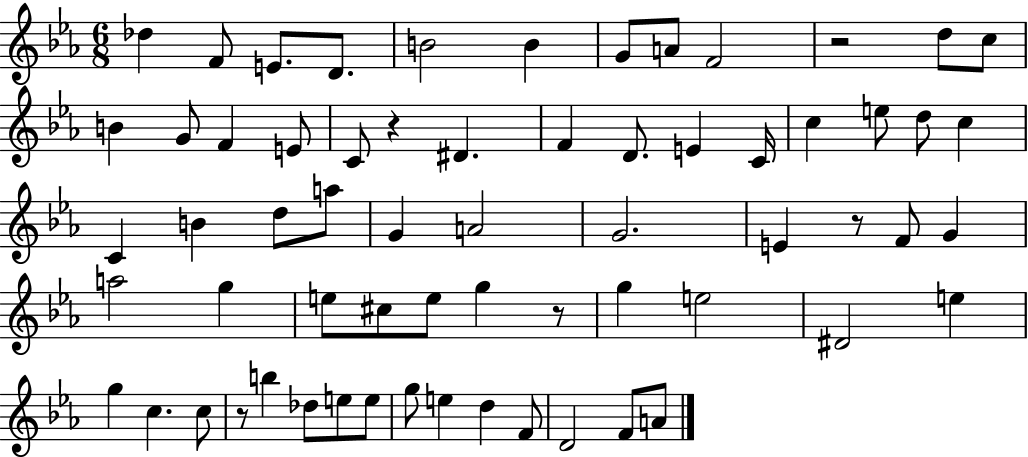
Db5/q F4/e E4/e. D4/e. B4/h B4/q G4/e A4/e F4/h R/h D5/e C5/e B4/q G4/e F4/q E4/e C4/e R/q D#4/q. F4/q D4/e. E4/q C4/s C5/q E5/e D5/e C5/q C4/q B4/q D5/e A5/e G4/q A4/h G4/h. E4/q R/e F4/e G4/q A5/h G5/q E5/e C#5/e E5/e G5/q R/e G5/q E5/h D#4/h E5/q G5/q C5/q. C5/e R/e B5/q Db5/e E5/e E5/e G5/e E5/q D5/q F4/e D4/h F4/e A4/e